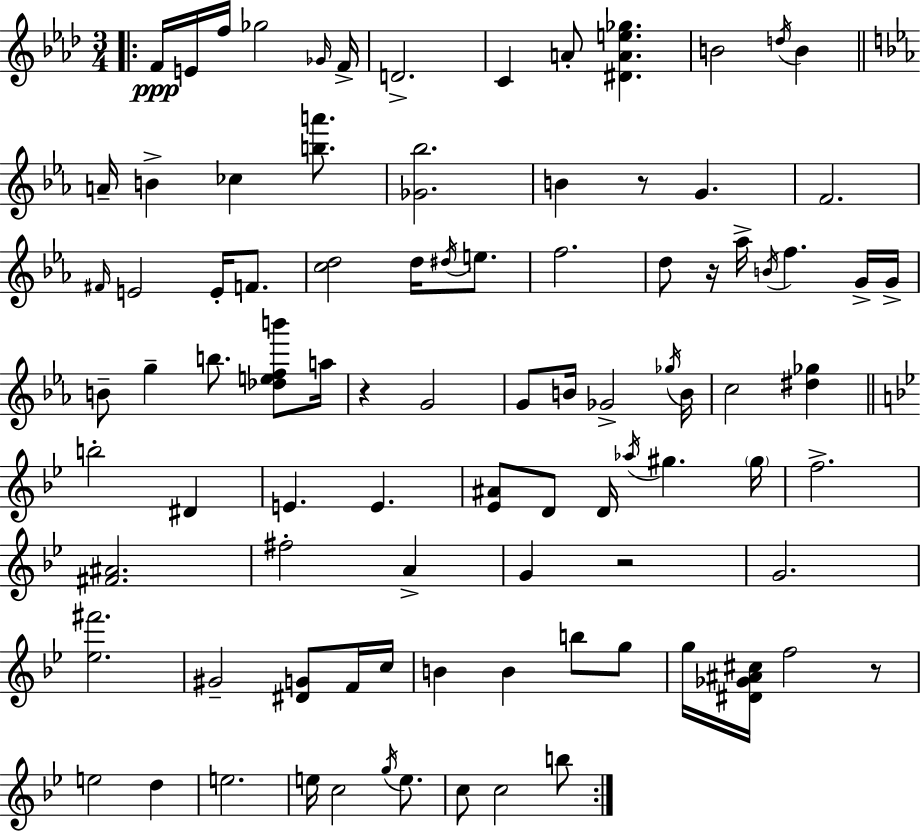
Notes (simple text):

F4/s E4/s F5/s Gb5/h {Gb4/s} F4/s D4/h. C4/q A4/e [D#4,A4,E5,Gb5]/q. B4/h {D5/s} B4/q A4/s B4/q Cb5/q [B5,A6]/e. [Gb4,Bb5]/h. B4/q R/e G4/q. F4/h. {F#4/s} E4/h E4/s F4/e. [C5,D5]/h D5/s {D#5/s} E5/e. F5/h. D5/e R/s Ab5/s {B4/s} F5/q. G4/s G4/s B4/e G5/q B5/e. [Db5,E5,F5,B6]/e A5/s R/q G4/h G4/e B4/s Gb4/h {Gb5/s} B4/s C5/h [D#5,Gb5]/q B5/h D#4/q E4/q. E4/q. [Eb4,A#4]/e D4/e D4/s {Ab5/s} G#5/q. G#5/s F5/h. [F#4,A#4]/h. F#5/h A4/q G4/q R/h G4/h. [Eb5,F#6]/h. G#4/h [D#4,G4]/e F4/s C5/s B4/q B4/q B5/e G5/e G5/s [D#4,Gb4,A#4,C#5]/s F5/h R/e E5/h D5/q E5/h. E5/s C5/h {G5/s} E5/e. C5/e C5/h B5/e